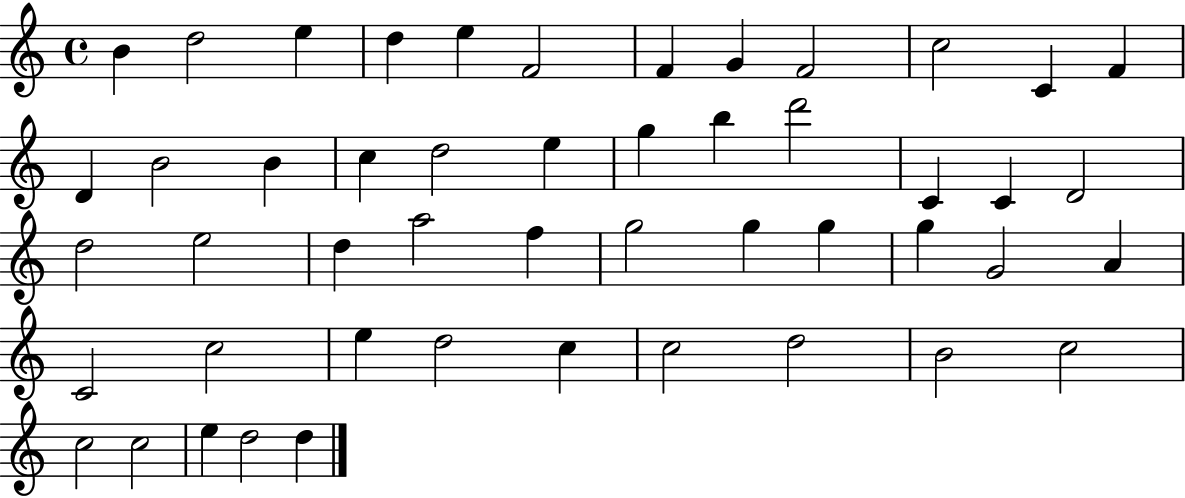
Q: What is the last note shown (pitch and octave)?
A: D5